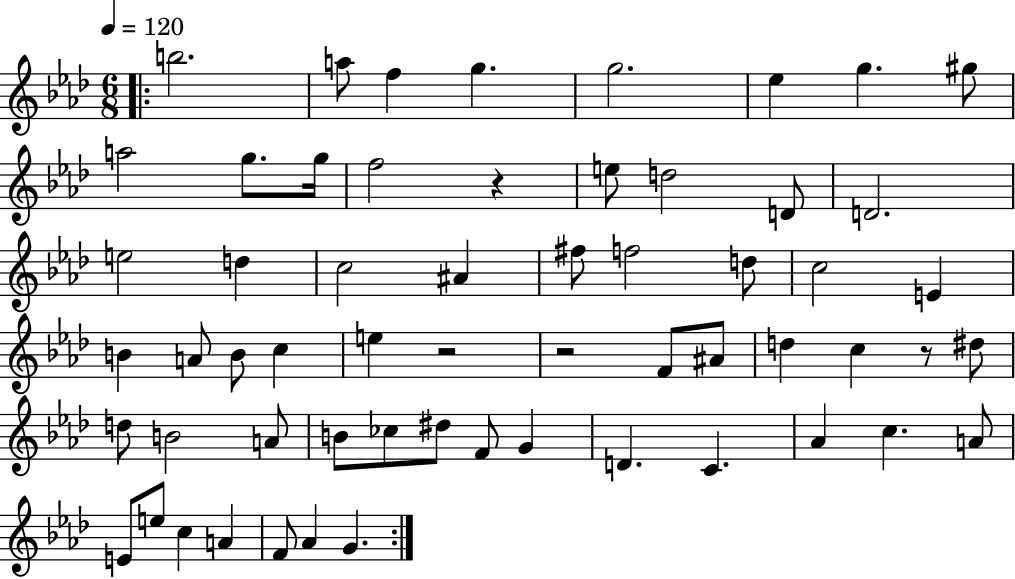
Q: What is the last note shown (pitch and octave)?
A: G4